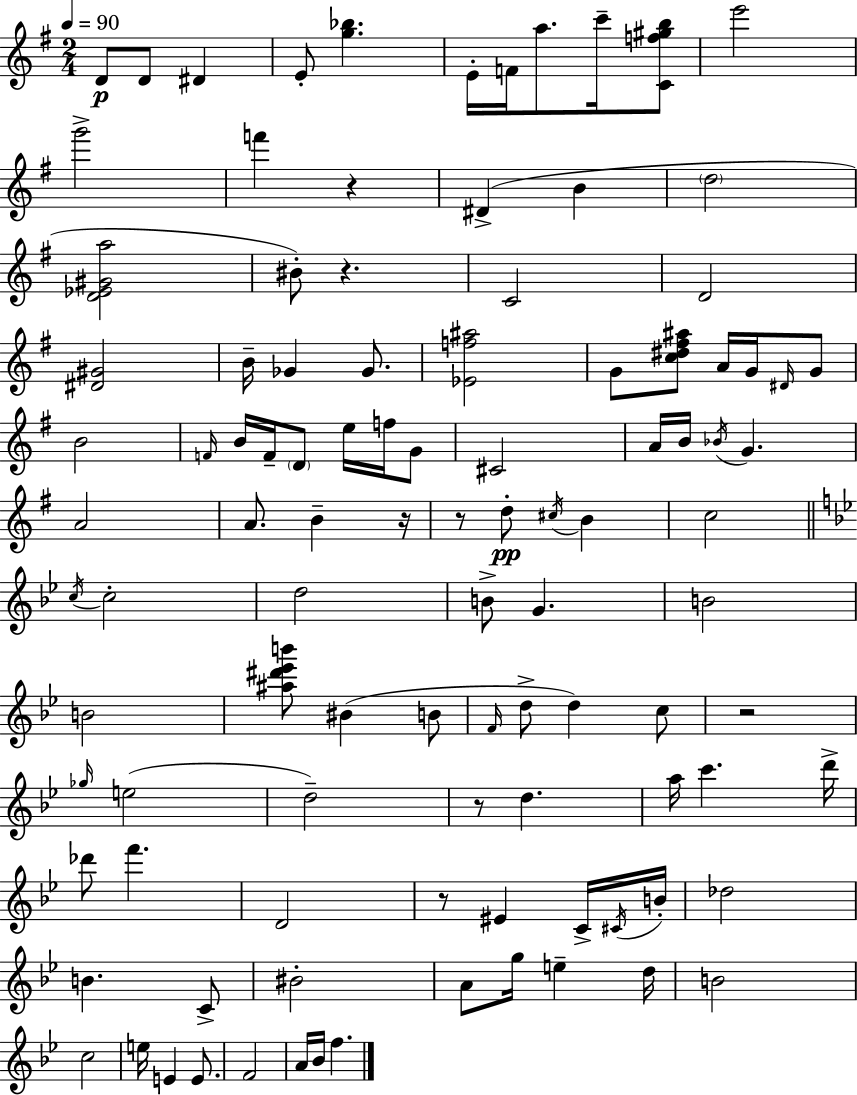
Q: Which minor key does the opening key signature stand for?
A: E minor